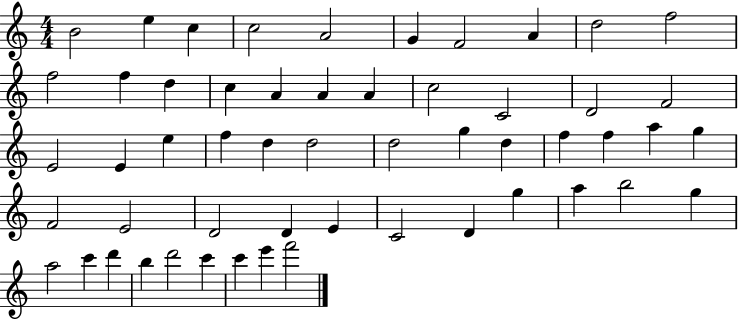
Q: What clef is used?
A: treble